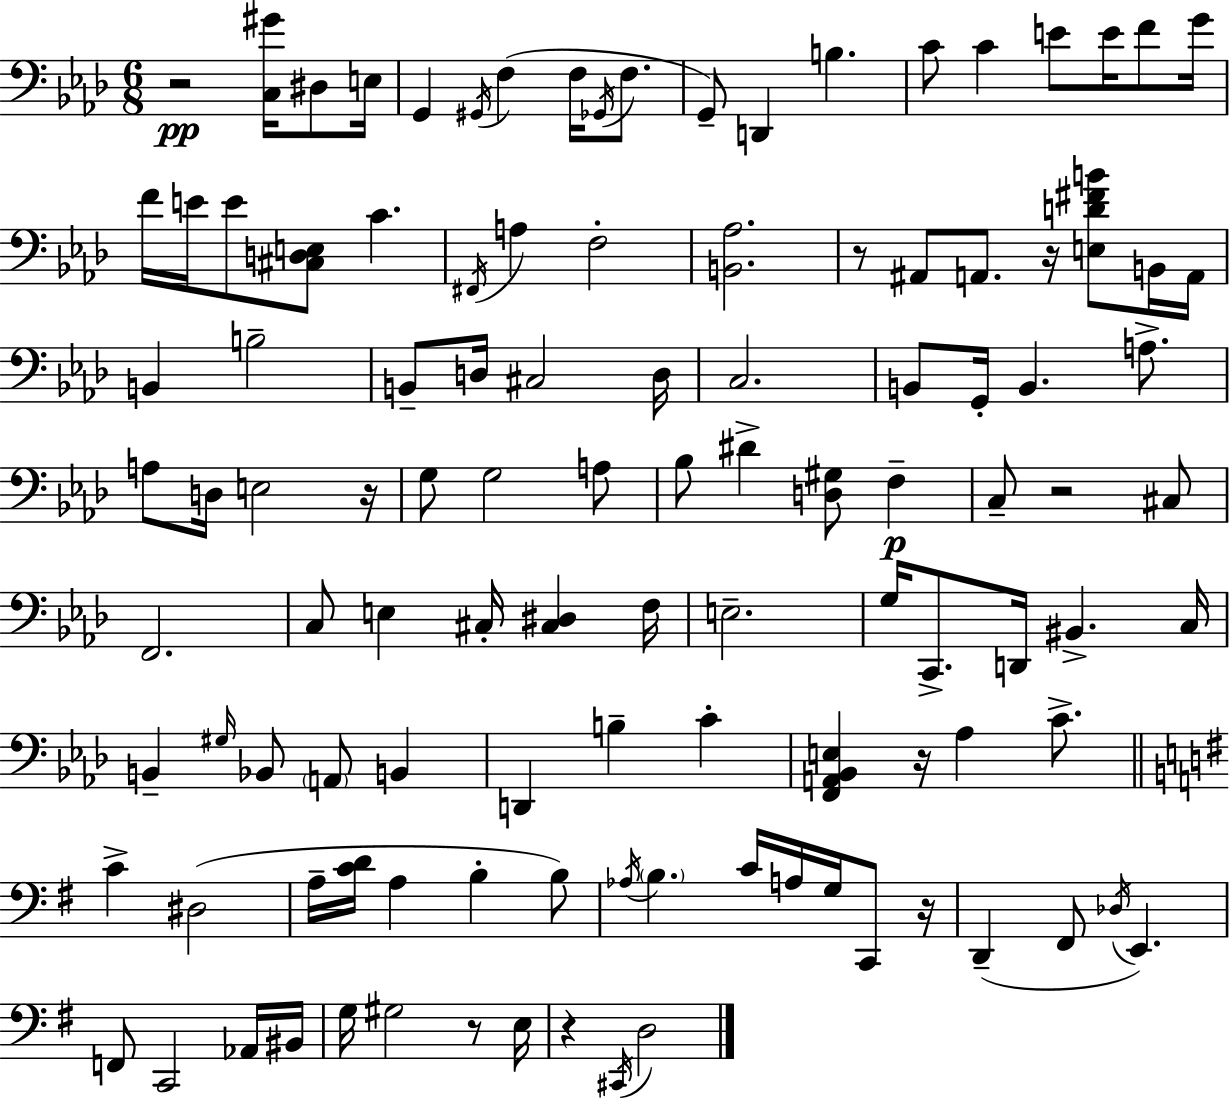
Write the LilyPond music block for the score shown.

{
  \clef bass
  \numericTimeSignature
  \time 6/8
  \key f \minor
  r2\pp <c gis'>16 dis8 e16 | g,4 \acciaccatura { gis,16 } f4( f16 \acciaccatura { ges,16 } f8. | g,8--) d,4 b4. | c'8 c'4 e'8 e'16 f'8 g'16 | \break f'16 e'16 e'8 <cis d e>8 c'4. | \acciaccatura { fis,16 } a4 f2-. | <b, aes>2. | r8 ais,8 a,8. r16 <e d' fis' b'>8 b,16 a,16 | \break b,4 b2-- | b,8-- d16 cis2 d16 | c2. | b,8 g,16-. b,4. a8.-> | \break a8 d16 e2 r16 | g8 g2 a8 | bes8 dis'4-> <d gis>8 f4--\p | c8-- r2 cis8 | \break f,2. | c8 e4 cis16-. <cis dis>4 f16 | e2.-- | g16 c,8.-> d,16 bis,4.-> c16 | \break b,4-- \grace { gis16 } bes,8 \parenthesize a,8 b,4 | d,4 b4-- c'4-. | <f, a, bes, e>4 r16 aes4 c'8.-> | \bar "||" \break \key g \major c'4-> dis2( | a16-- <c' d'>16 a4 b4-. b8) | \acciaccatura { aes16 } \parenthesize b4. c'16 a16 g16 c,8 r16 | d,4--( fis,8 \acciaccatura { des16 } e,4.) | \break f,8 c,2 aes,16 bis,16 | g16 gis2 r8 e16 | r4 \acciaccatura { cis,16 } d2 | \bar "|."
}